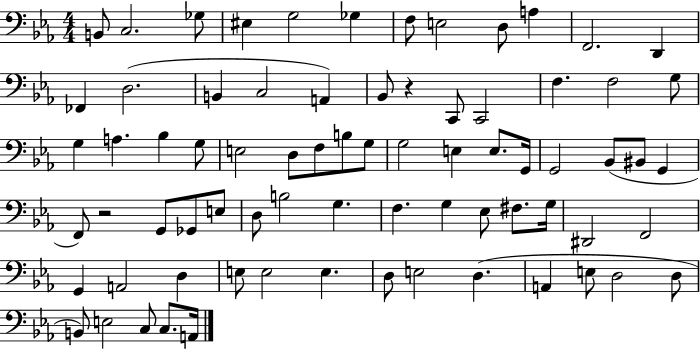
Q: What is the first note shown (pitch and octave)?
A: B2